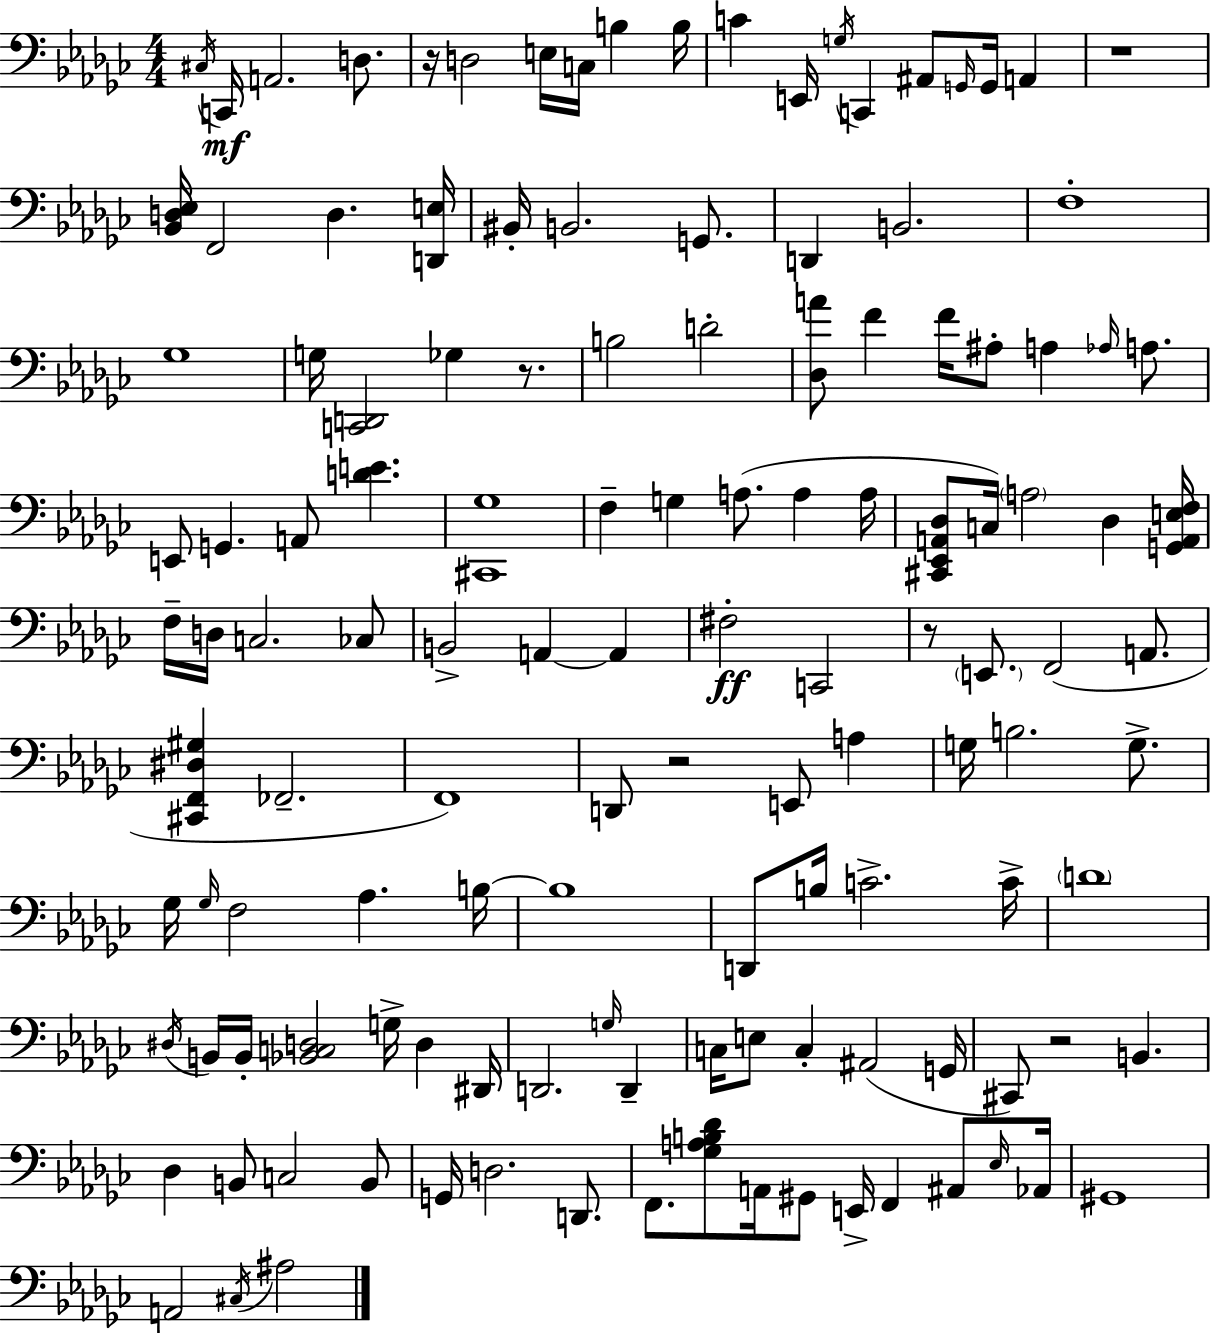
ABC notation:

X:1
T:
M:4/4
L:1/8
K:Ebm clef=bass
{/^C,/2} !mf!=C,,/2 =A,,6 =D,3/2 | z/2 =D,4 =E,/2 =C,/2 =B,2 =B,/2 | =C2 =E,,/2 {/=G,/2} =C,,2 ^A,, {=G,,/2} =G,,/2 =A,,2 | z8 |
[B,,=D,E,]/2 F,,4 =D,3 [=D,,=E,]/2 | .^B,,/2 =B,,6 =G,,3/2 | =D,,2 =B,,6 | .F,8 |
G,8 | =G,/2 [=C,,=D,,]4 _G,2 z3/2 | =B,4 .=D4 | [D,=A] F2 F/2 .^A, =A,2 {_A,/2} =A,3/2 |
=E,, =G,,3 =A,, [=D=E]3 | [^C,,G,]8 | !tenuto!F,2 =G,2 (=A,3/2 =A,2 =A,/2 | [^C,,E,,=A,,D,] =C,/2) =A,4 D,2 [=G,,=A,,=E,F,]/2 |
!tenuto!F,/2 =D,/2 =C,6 _C, | !accent!=B,,4 =A,,2- =A,,2 | !ff!.^F,4 =C,,4 | z =E,,3/2 (F,,4 =A,,3/2 |
[^C,,F,,^D,^G,]2 !tenuto!_F,,6 | F,,8) | =D,, z4 =E,, =A,2 | =G,/2 =B,6 !accent!=G,3/2 |
G,/2 {G,/2} F,4 A,3 =B,/2- | =B,8 | =D,, =B,/2 !accent!=C6 !accent!=C/2 | =D8 |
{/^D,/2} =B,,/2 .=B,,/2 [_B,,=C,=D,]4 !accent!=G,/2 =D,2 ^D,,/2 | =D,,6 {=G,/2} !tenuto!=D,,2 | =C,/2 =E, .=C,2 (^A,,4 =G,,/2 | ^C,,) z4 =B,,3 |
D,2 =B,, =C,4 =B,, | =G,,/2 =D,6 =D,,3/2 | F,,3/2 [G,=A,=B,D] =A,,/2 ^G,, !accent!=E,,/2 F,,2 ^A,, {_E,/2} _A,,/2 | ^G,,8 |
=A,,4 {/^C,/2} ^A,4 |]